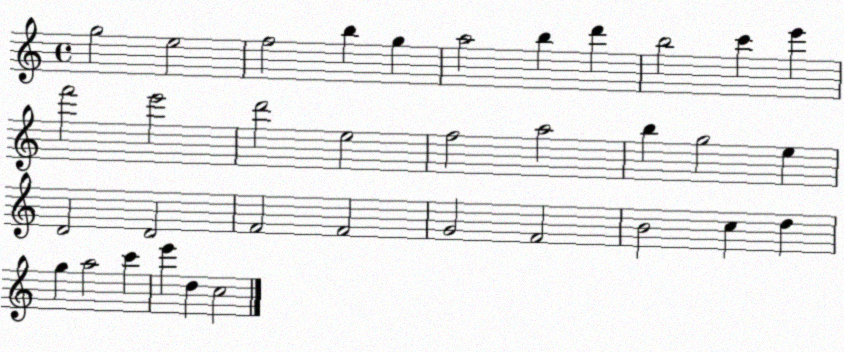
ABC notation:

X:1
T:
M:C
L:1/8
K:C
g4 e4 | f4 b2 g2 | a4 b2 d'2 | b4 c'2 e'2 |
f'4 e'4 | d'4 e4 | f4 a4 | b2 g4 e2 |
D4 D4 | F4 F4 | G4 F4 | B4 c2 d2 |
g2 a4 c'2 | e'2 d2 c4 |]